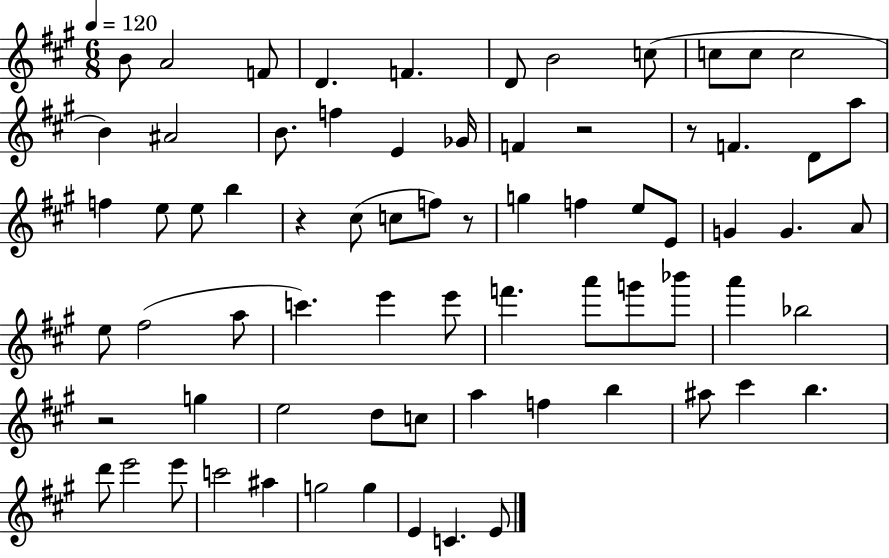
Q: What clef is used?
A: treble